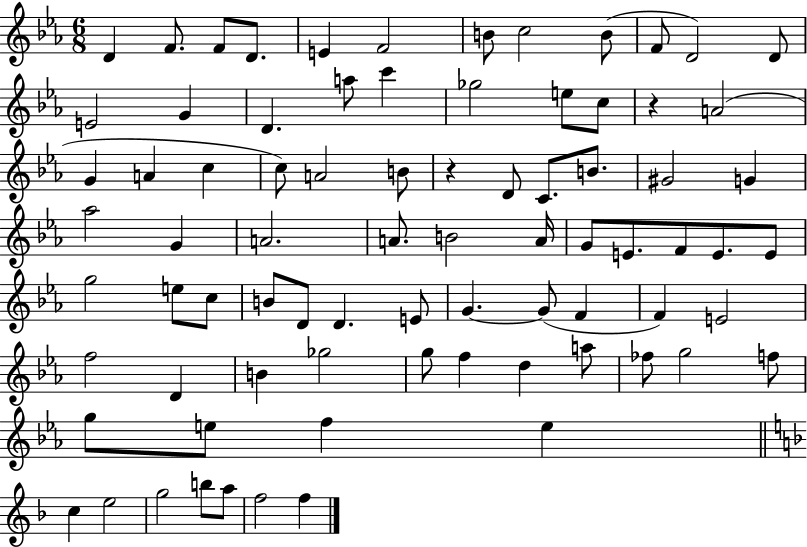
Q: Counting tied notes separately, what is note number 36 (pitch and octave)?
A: A4